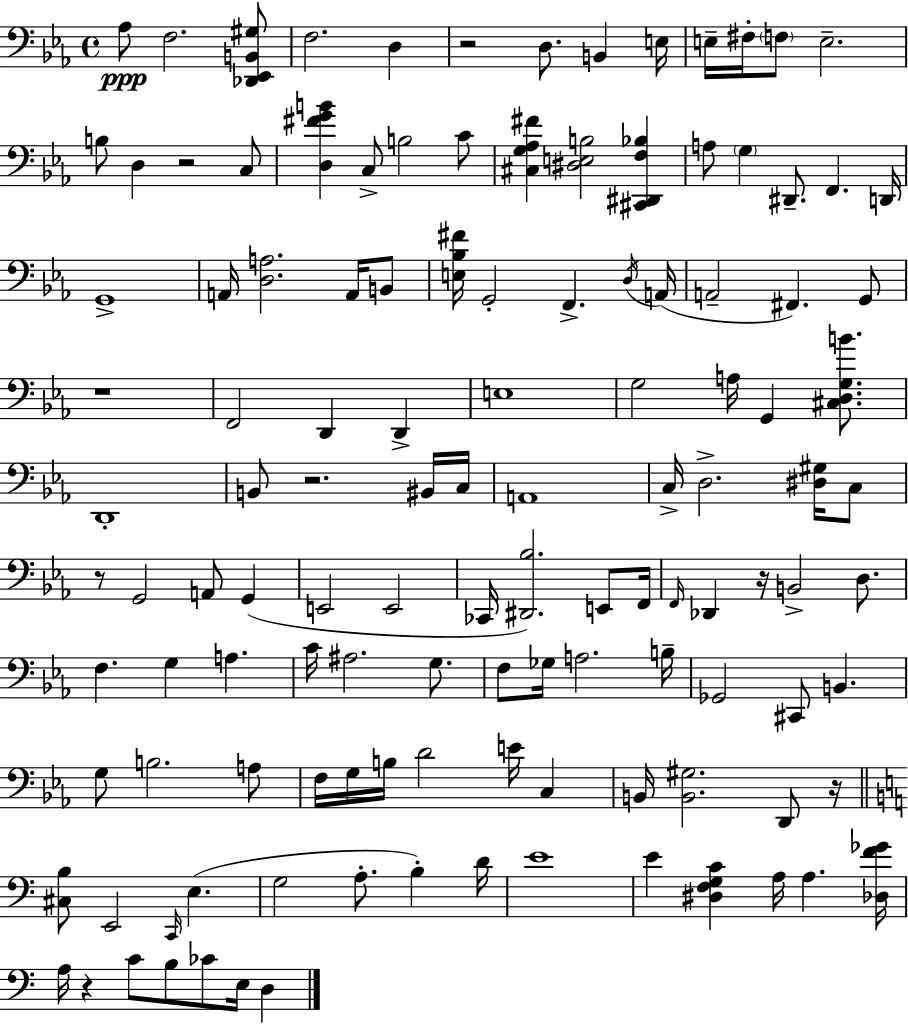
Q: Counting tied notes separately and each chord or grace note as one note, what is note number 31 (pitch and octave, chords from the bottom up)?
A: A2